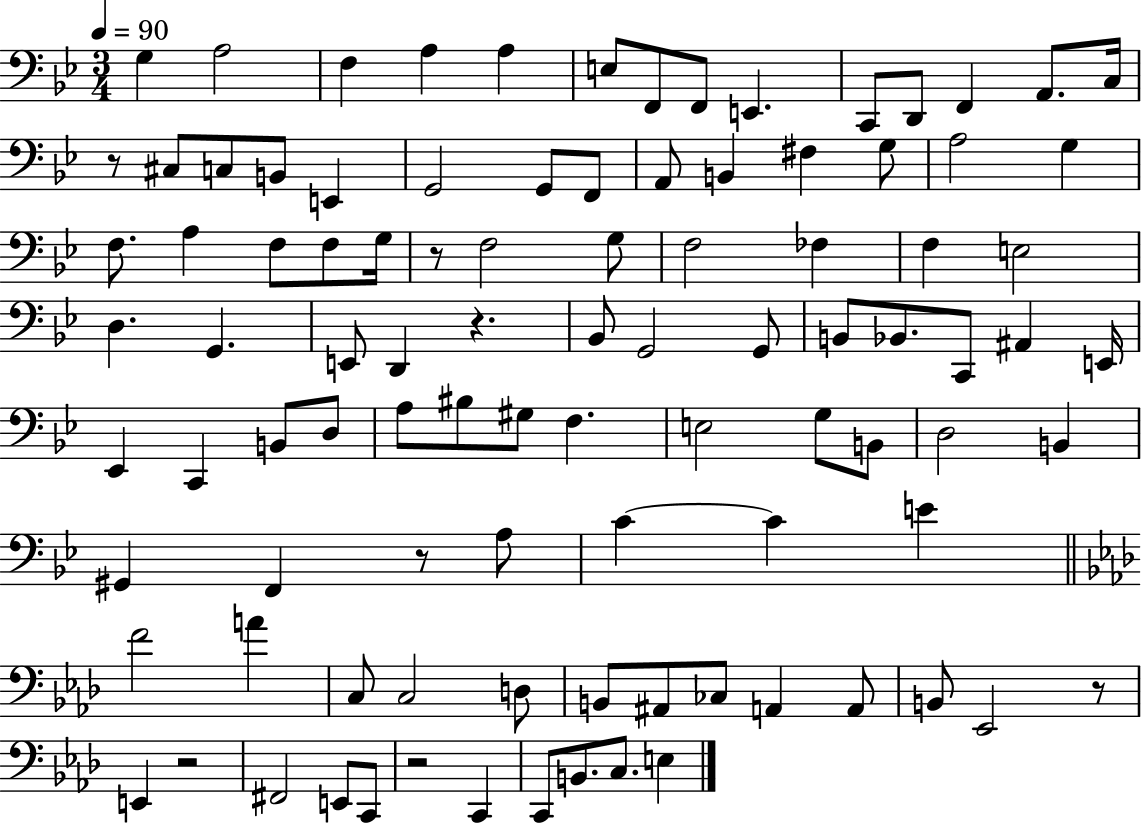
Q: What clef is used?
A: bass